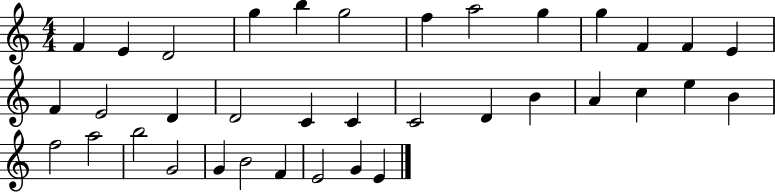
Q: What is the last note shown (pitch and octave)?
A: E4